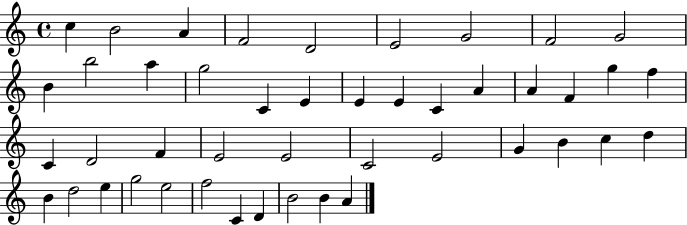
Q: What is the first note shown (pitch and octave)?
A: C5